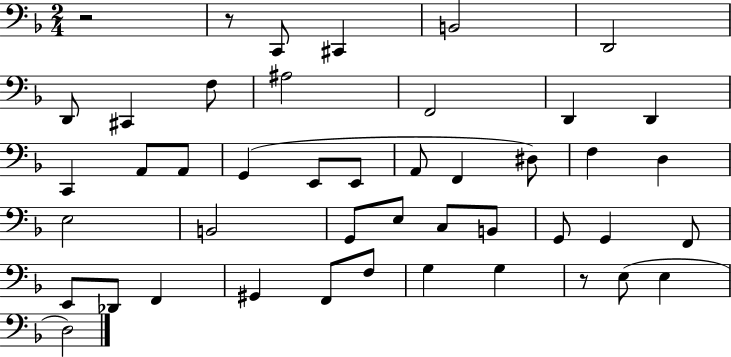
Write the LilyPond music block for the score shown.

{
  \clef bass
  \numericTimeSignature
  \time 2/4
  \key f \major
  r2 | r8 c,8 cis,4 | b,2 | d,2 | \break d,8 cis,4 f8 | ais2 | f,2 | d,4 d,4 | \break c,4 a,8 a,8 | g,4( e,8 e,8 | a,8 f,4 dis8) | f4 d4 | \break e2 | b,2 | g,8 e8 c8 b,8 | g,8 g,4 f,8 | \break e,8 des,8 f,4 | gis,4 f,8 f8 | g4 g4 | r8 e8( e4 | \break d2) | \bar "|."
}